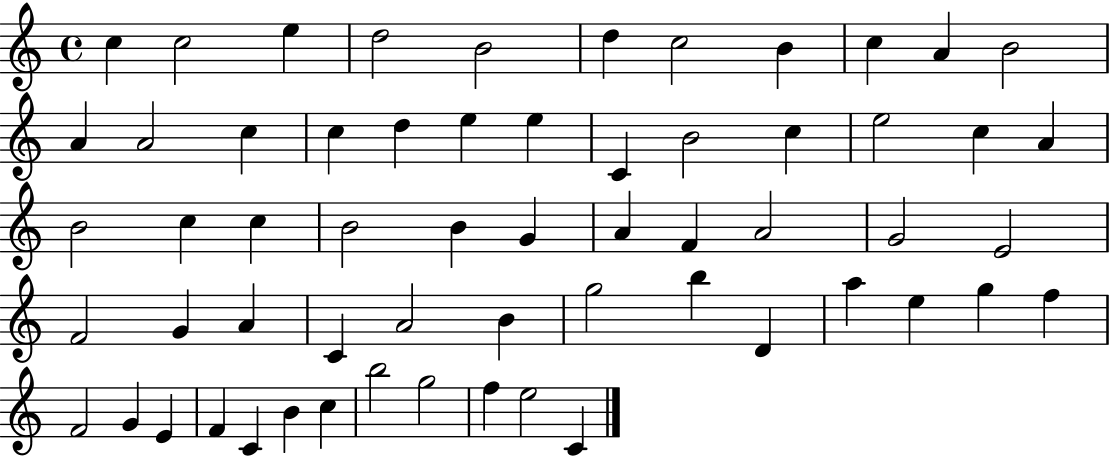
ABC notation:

X:1
T:
M:C
L:1/8
K:C
c2 c4 e2 | d4 B4 | d2 c4 B2 | c2 A2 B4 |
A2 A4 c2 | c2 d2 e2 e2 | C2 B4 c2 | e4 c2 A2 |
B4 c2 c2 | B4 B2 G2 | A2 F2 A4 | G4 E4 |
F4 G2 A2 | C2 A4 B2 | g4 b2 D2 | a2 e2 g2 f2 |
F4 G2 E2 | F2 C2 B2 c2 | b4 g4 | f2 e4 C2 |]